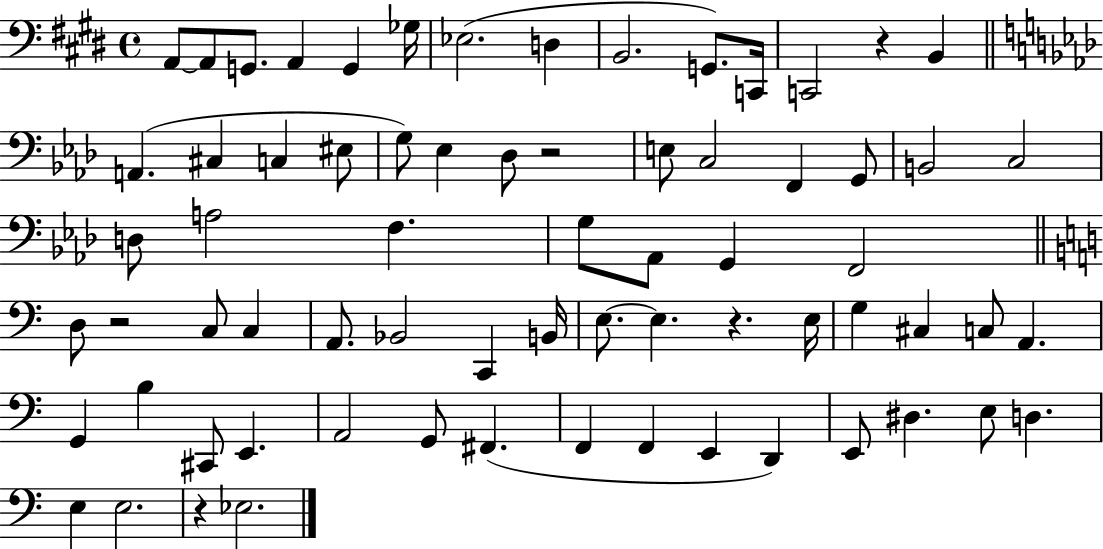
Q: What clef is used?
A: bass